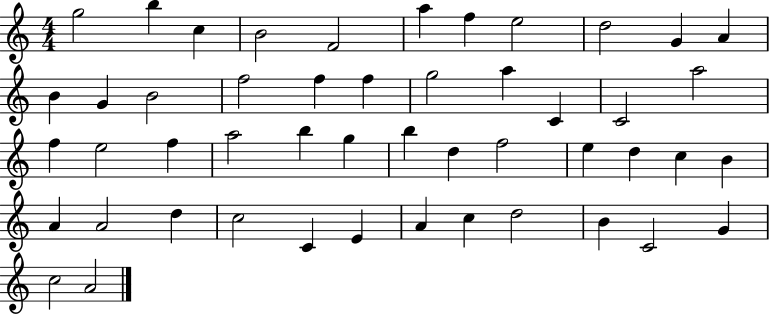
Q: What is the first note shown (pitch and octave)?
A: G5